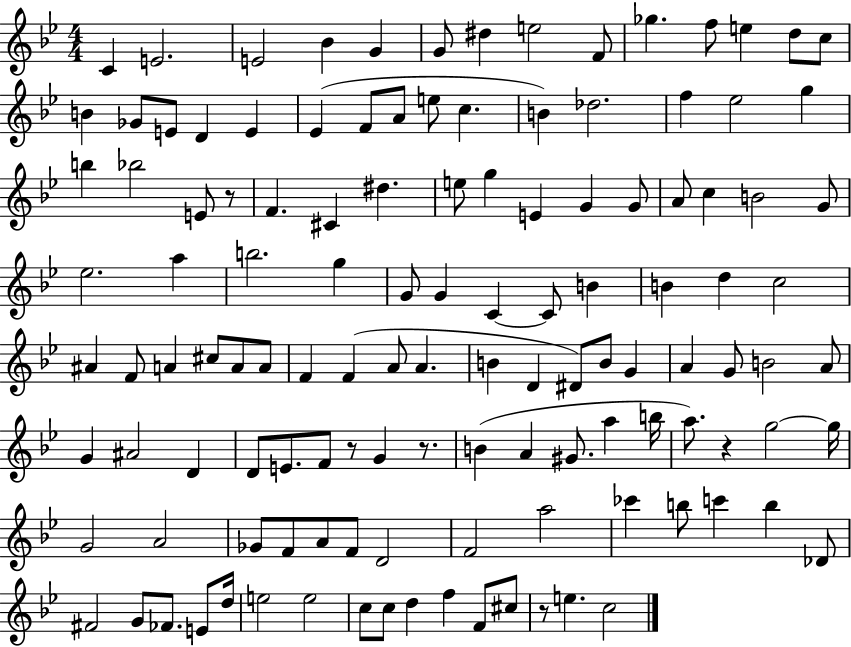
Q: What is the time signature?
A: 4/4